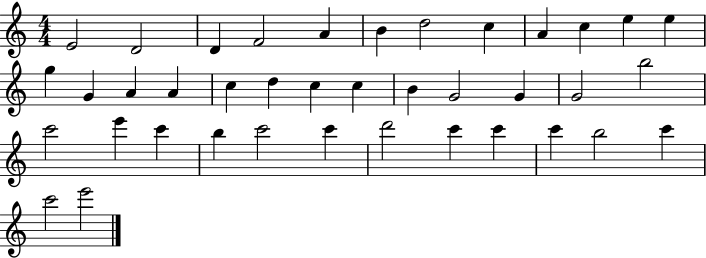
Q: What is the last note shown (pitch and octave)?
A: E6